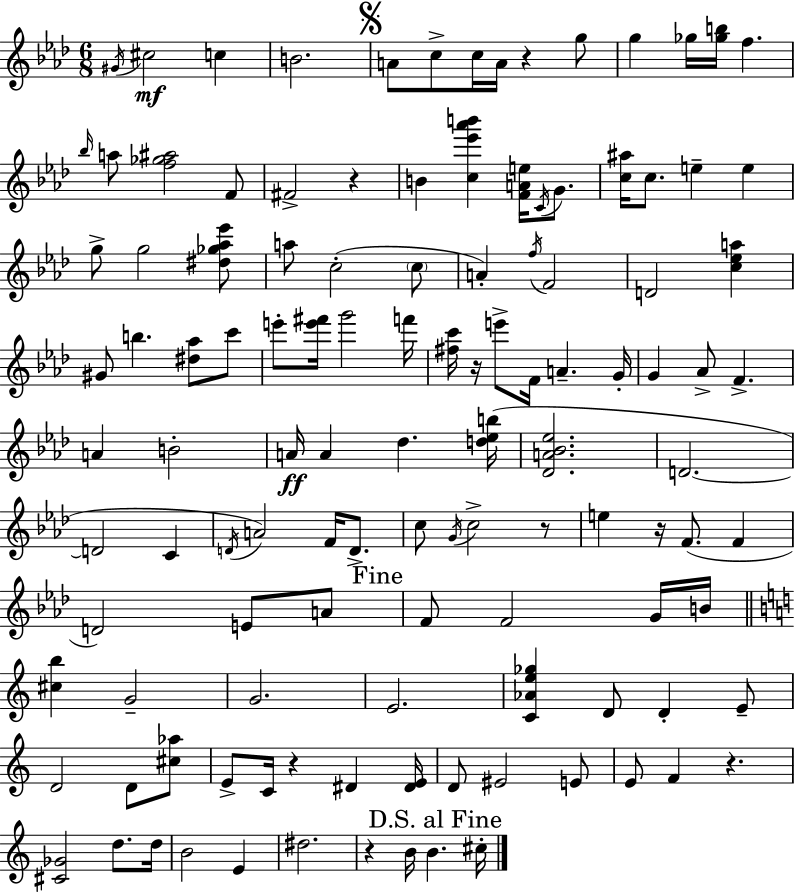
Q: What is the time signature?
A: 6/8